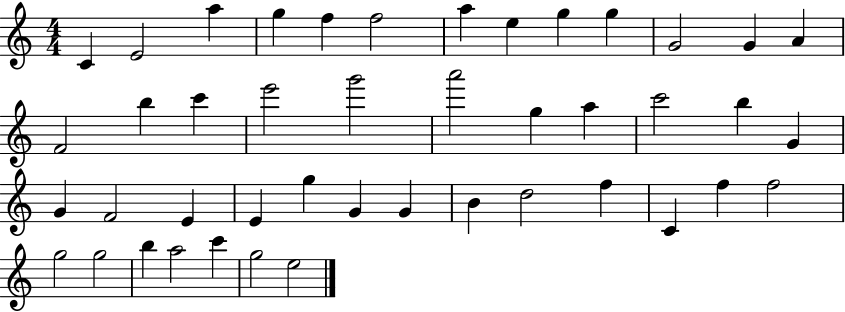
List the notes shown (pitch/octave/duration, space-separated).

C4/q E4/h A5/q G5/q F5/q F5/h A5/q E5/q G5/q G5/q G4/h G4/q A4/q F4/h B5/q C6/q E6/h G6/h A6/h G5/q A5/q C6/h B5/q G4/q G4/q F4/h E4/q E4/q G5/q G4/q G4/q B4/q D5/h F5/q C4/q F5/q F5/h G5/h G5/h B5/q A5/h C6/q G5/h E5/h